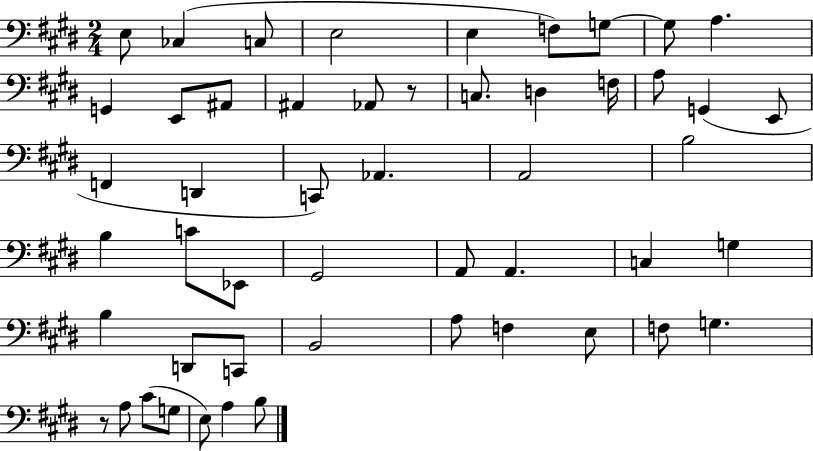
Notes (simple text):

E3/e Cb3/q C3/e E3/h E3/q F3/e G3/e G3/e A3/q. G2/q E2/e A#2/e A#2/q Ab2/e R/e C3/e. D3/q F3/s A3/e G2/q E2/e F2/q D2/q C2/e Ab2/q. A2/h B3/h B3/q C4/e Eb2/e G#2/h A2/e A2/q. C3/q G3/q B3/q D2/e C2/e B2/h A3/e F3/q E3/e F3/e G3/q. R/e A3/e C#4/e G3/e E3/e A3/q B3/e